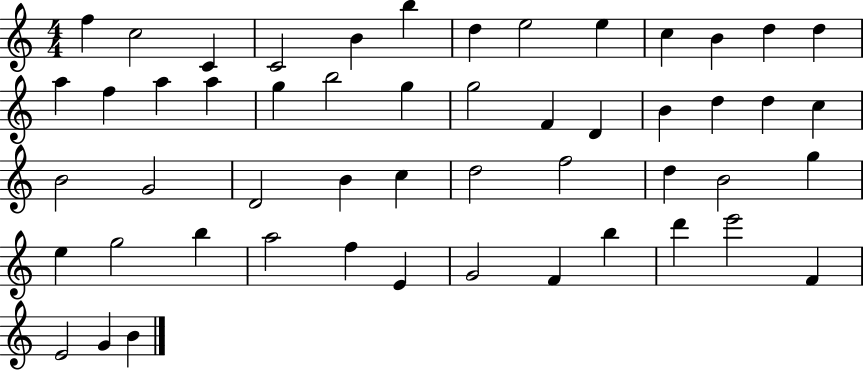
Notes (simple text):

F5/q C5/h C4/q C4/h B4/q B5/q D5/q E5/h E5/q C5/q B4/q D5/q D5/q A5/q F5/q A5/q A5/q G5/q B5/h G5/q G5/h F4/q D4/q B4/q D5/q D5/q C5/q B4/h G4/h D4/h B4/q C5/q D5/h F5/h D5/q B4/h G5/q E5/q G5/h B5/q A5/h F5/q E4/q G4/h F4/q B5/q D6/q E6/h F4/q E4/h G4/q B4/q